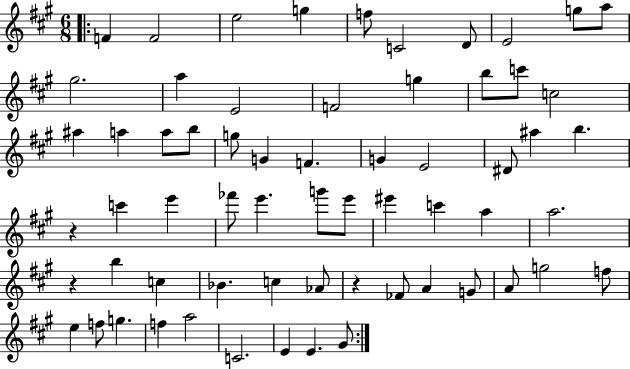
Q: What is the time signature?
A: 6/8